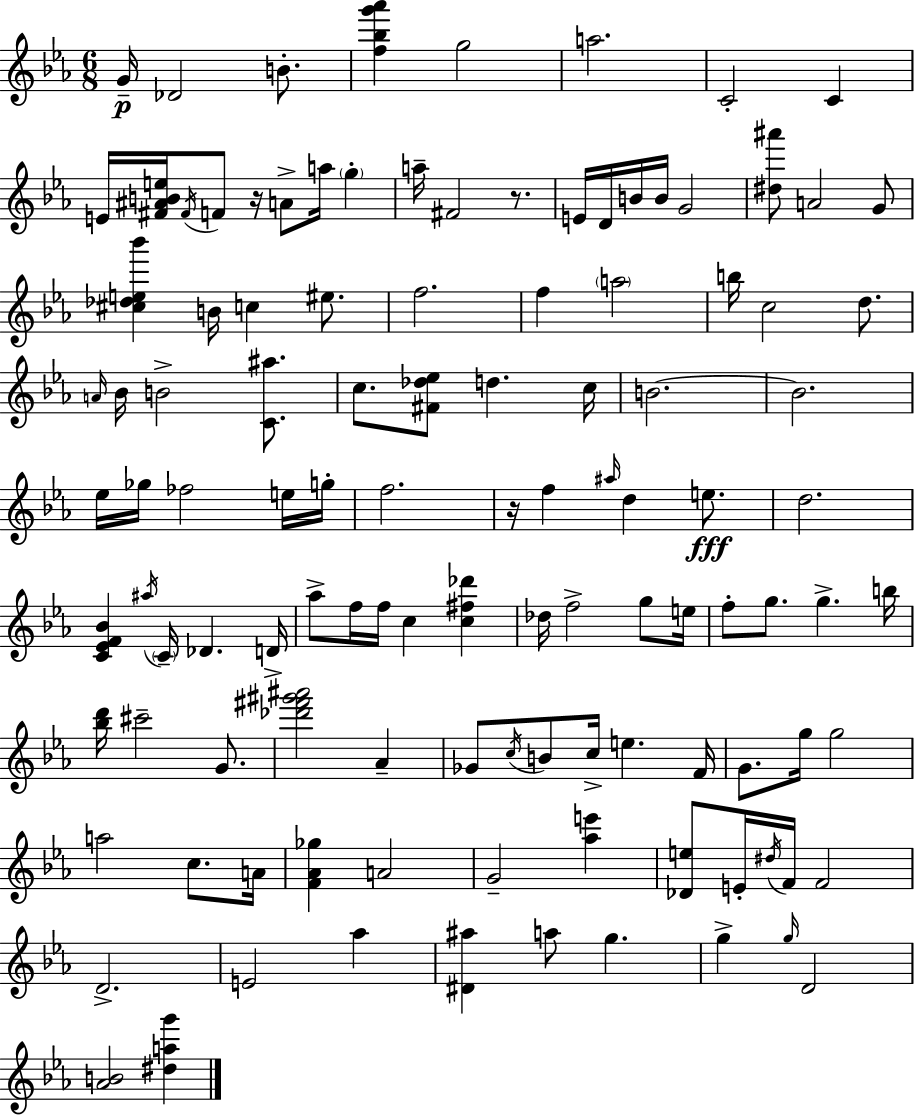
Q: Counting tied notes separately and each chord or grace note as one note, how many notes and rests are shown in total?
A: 114